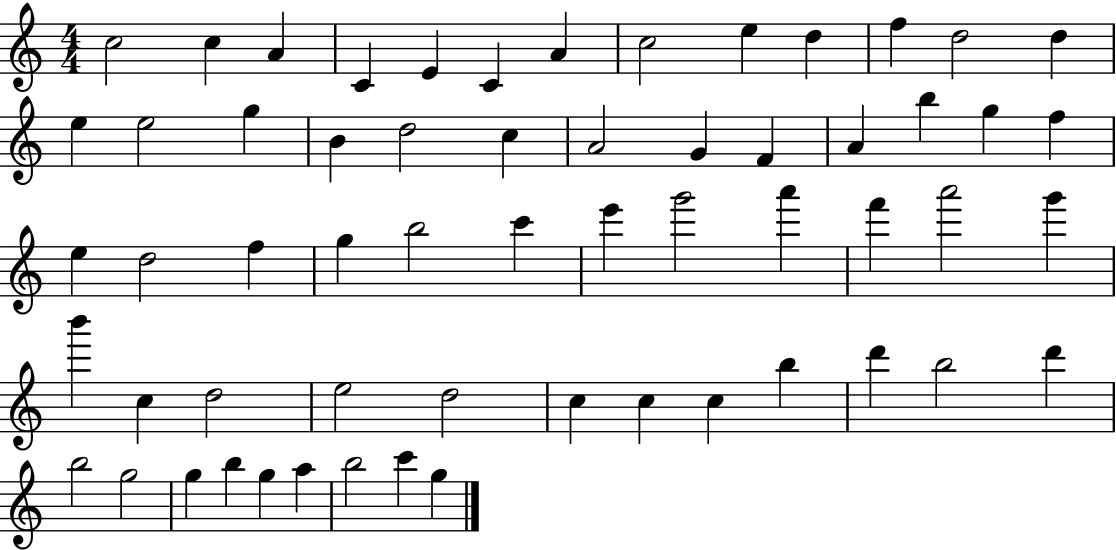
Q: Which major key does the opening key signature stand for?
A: C major